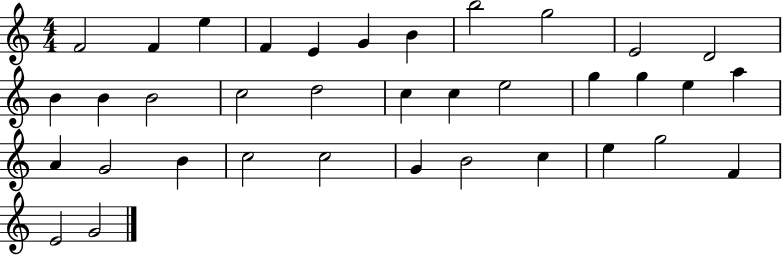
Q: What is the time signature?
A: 4/4